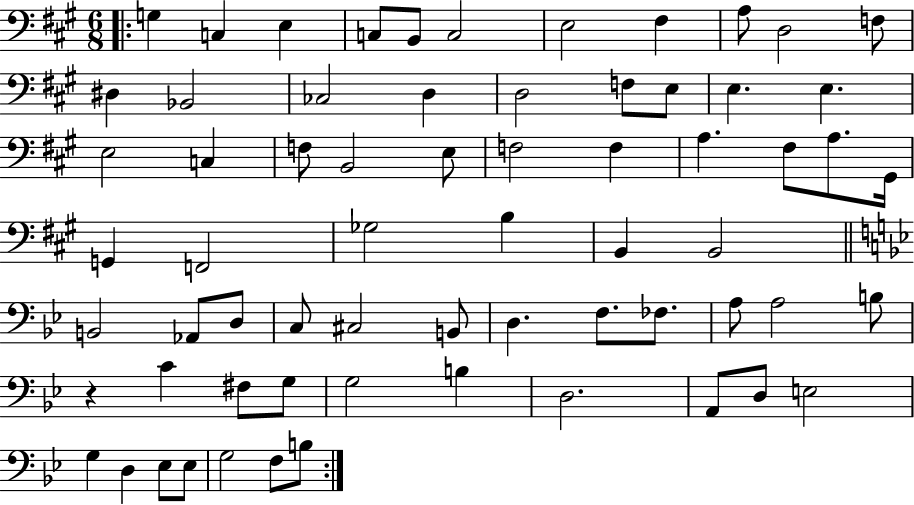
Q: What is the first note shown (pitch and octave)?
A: G3